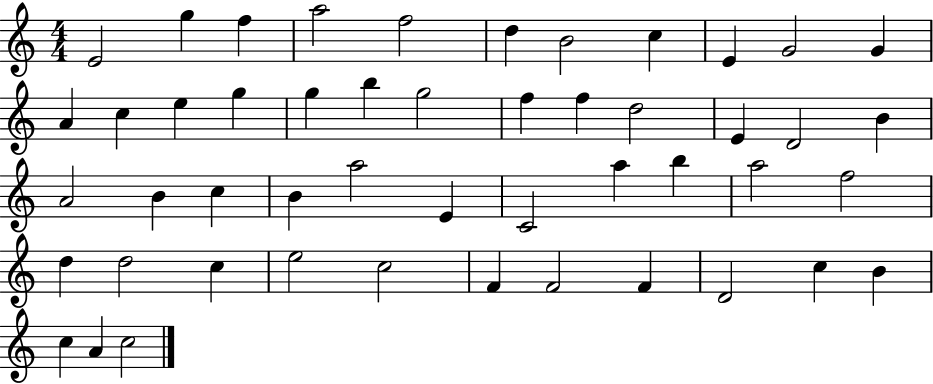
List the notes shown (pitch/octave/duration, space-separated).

E4/h G5/q F5/q A5/h F5/h D5/q B4/h C5/q E4/q G4/h G4/q A4/q C5/q E5/q G5/q G5/q B5/q G5/h F5/q F5/q D5/h E4/q D4/h B4/q A4/h B4/q C5/q B4/q A5/h E4/q C4/h A5/q B5/q A5/h F5/h D5/q D5/h C5/q E5/h C5/h F4/q F4/h F4/q D4/h C5/q B4/q C5/q A4/q C5/h